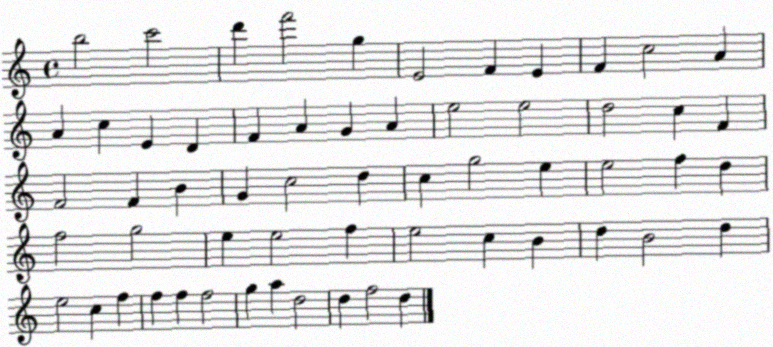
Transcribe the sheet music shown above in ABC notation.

X:1
T:
M:C
L:1/8
K:C
b4 c'4 | d'2 f'4 g2 | E4 F2 E2 | F2 c4 A2 |
A2 c2 E2 D2 | F2 A2 G2 A2 | e4 e4 | d4 c2 F2 |
F4 F2 B2 | G2 c4 d2 | c2 g4 e2 | e4 f2 d2 |
f4 g4 | e2 e4 f2 | e4 c2 B2 | d2 B4 d2 |
e4 c2 f2 | f2 f2 f4 | g2 a2 d4 | d2 f4 d2 |]